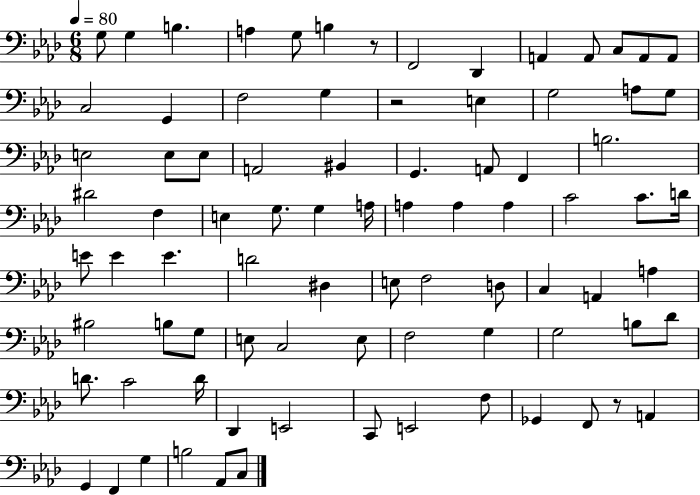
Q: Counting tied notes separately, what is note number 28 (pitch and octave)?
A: A2